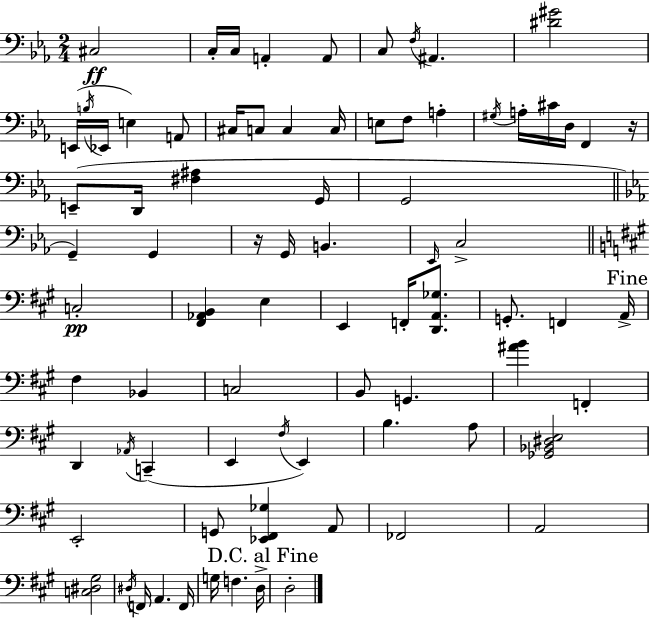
{
  \clef bass
  \numericTimeSignature
  \time 2/4
  \key c \minor
  cis2\ff | c16-. c16 a,4-. a,8 | c8 \acciaccatura { f16 } ais,4. | <dis' gis'>2 | \break e,16( \acciaccatura { b16 } ees,16 e4) a,8 | cis16 c8 c4 c16 | e8 f8 a4-. | \acciaccatura { gis16 } a16-. cis'16 d16 f,4 r16 | \break e,8--( d,16 <fis ais>4 g,16 | g,2 | \bar "||" \break \key c \minor g,4--) g,4 | r16 g,16 b,4. | \grace { ees,16 } c2-> | \bar "||" \break \key a \major c2-.\pp | <fis, aes, b,>4 e4 | e,4 f,16-. <d, a, ges>8. | g,8.-. f,4 a,16-> | \break \once \override Score.RehearsalMark.break-visibility = #begin-of-line-invisible \once \override Score.RehearsalMark.self-alignment-X = #RIGHT \mark "Fine" fis4 bes,4 | c2 | b,8 g,4. | <ais' b'>4 f,4-. | \break d,4 \acciaccatura { aes,16 }( c,4-- | e,4 \acciaccatura { fis16 }) e,4 | b4. a8 | <ges, bes, dis e>2 | \break e,2-. | g,8 <ees, fis, ges>4 a,8 | fes,2 | a,2 | \break <c dis gis>2 | \acciaccatura { dis16 } f,16 a,4. f,16 | g16 f4. d16-> | d2-. | \break \once \override Score.RehearsalMark.break-visibility = #begin-of-line-invisible \once \override Score.RehearsalMark.self-alignment-X = #RIGHT \mark "D.C. al Fine" \bar "|."
}